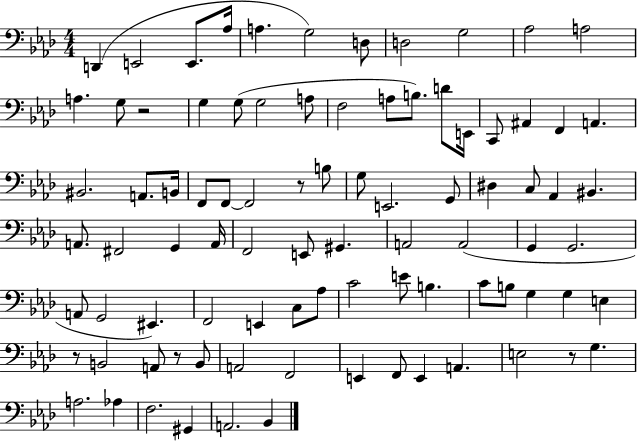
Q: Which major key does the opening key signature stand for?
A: Ab major